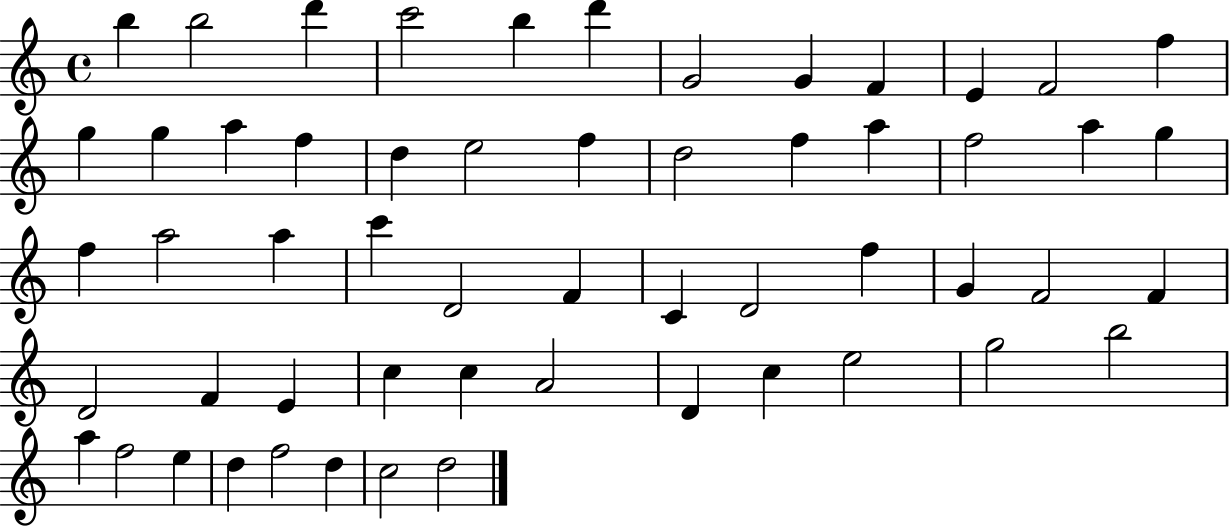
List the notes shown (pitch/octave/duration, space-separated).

B5/q B5/h D6/q C6/h B5/q D6/q G4/h G4/q F4/q E4/q F4/h F5/q G5/q G5/q A5/q F5/q D5/q E5/h F5/q D5/h F5/q A5/q F5/h A5/q G5/q F5/q A5/h A5/q C6/q D4/h F4/q C4/q D4/h F5/q G4/q F4/h F4/q D4/h F4/q E4/q C5/q C5/q A4/h D4/q C5/q E5/h G5/h B5/h A5/q F5/h E5/q D5/q F5/h D5/q C5/h D5/h